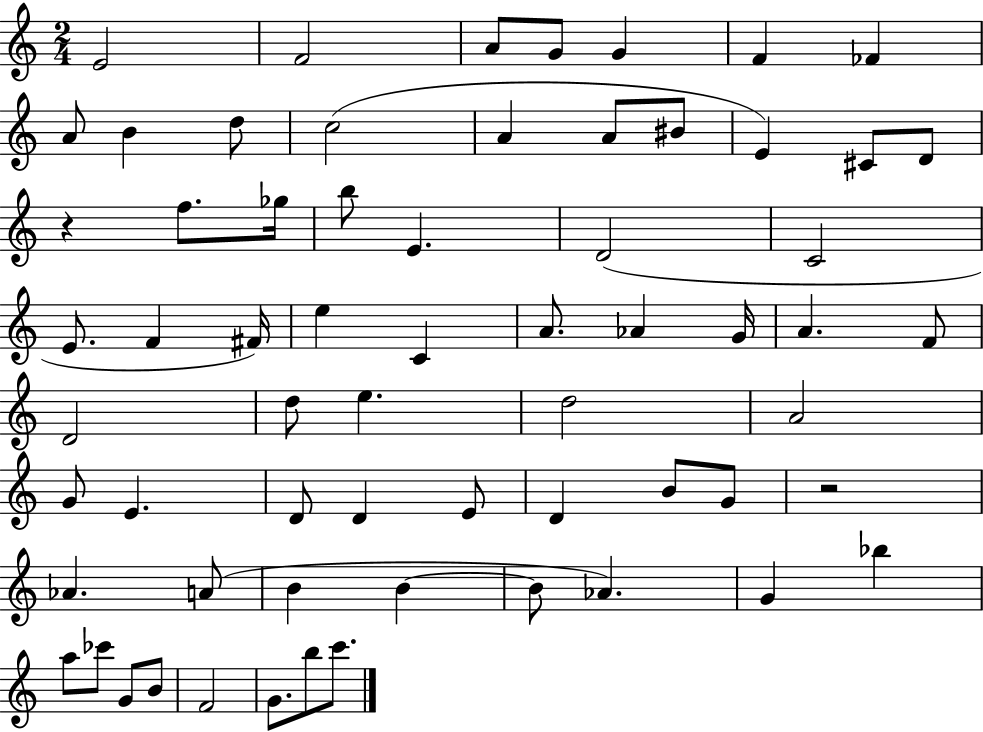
E4/h F4/h A4/e G4/e G4/q F4/q Fb4/q A4/e B4/q D5/e C5/h A4/q A4/e B#4/e E4/q C#4/e D4/e R/q F5/e. Gb5/s B5/e E4/q. D4/h C4/h E4/e. F4/q F#4/s E5/q C4/q A4/e. Ab4/q G4/s A4/q. F4/e D4/h D5/e E5/q. D5/h A4/h G4/e E4/q. D4/e D4/q E4/e D4/q B4/e G4/e R/h Ab4/q. A4/e B4/q B4/q B4/e Ab4/q. G4/q Bb5/q A5/e Cb6/e G4/e B4/e F4/h G4/e. B5/e C6/e.